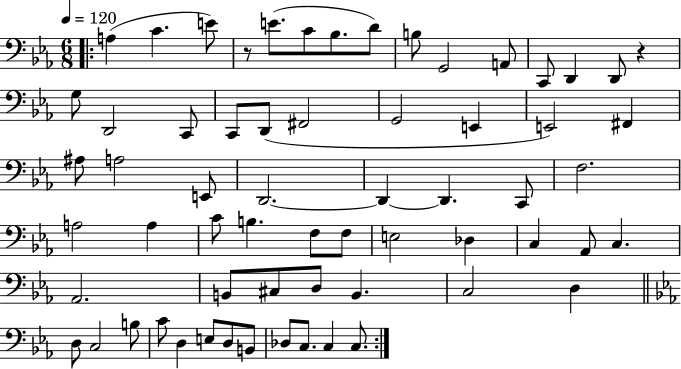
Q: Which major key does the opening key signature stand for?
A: Eb major